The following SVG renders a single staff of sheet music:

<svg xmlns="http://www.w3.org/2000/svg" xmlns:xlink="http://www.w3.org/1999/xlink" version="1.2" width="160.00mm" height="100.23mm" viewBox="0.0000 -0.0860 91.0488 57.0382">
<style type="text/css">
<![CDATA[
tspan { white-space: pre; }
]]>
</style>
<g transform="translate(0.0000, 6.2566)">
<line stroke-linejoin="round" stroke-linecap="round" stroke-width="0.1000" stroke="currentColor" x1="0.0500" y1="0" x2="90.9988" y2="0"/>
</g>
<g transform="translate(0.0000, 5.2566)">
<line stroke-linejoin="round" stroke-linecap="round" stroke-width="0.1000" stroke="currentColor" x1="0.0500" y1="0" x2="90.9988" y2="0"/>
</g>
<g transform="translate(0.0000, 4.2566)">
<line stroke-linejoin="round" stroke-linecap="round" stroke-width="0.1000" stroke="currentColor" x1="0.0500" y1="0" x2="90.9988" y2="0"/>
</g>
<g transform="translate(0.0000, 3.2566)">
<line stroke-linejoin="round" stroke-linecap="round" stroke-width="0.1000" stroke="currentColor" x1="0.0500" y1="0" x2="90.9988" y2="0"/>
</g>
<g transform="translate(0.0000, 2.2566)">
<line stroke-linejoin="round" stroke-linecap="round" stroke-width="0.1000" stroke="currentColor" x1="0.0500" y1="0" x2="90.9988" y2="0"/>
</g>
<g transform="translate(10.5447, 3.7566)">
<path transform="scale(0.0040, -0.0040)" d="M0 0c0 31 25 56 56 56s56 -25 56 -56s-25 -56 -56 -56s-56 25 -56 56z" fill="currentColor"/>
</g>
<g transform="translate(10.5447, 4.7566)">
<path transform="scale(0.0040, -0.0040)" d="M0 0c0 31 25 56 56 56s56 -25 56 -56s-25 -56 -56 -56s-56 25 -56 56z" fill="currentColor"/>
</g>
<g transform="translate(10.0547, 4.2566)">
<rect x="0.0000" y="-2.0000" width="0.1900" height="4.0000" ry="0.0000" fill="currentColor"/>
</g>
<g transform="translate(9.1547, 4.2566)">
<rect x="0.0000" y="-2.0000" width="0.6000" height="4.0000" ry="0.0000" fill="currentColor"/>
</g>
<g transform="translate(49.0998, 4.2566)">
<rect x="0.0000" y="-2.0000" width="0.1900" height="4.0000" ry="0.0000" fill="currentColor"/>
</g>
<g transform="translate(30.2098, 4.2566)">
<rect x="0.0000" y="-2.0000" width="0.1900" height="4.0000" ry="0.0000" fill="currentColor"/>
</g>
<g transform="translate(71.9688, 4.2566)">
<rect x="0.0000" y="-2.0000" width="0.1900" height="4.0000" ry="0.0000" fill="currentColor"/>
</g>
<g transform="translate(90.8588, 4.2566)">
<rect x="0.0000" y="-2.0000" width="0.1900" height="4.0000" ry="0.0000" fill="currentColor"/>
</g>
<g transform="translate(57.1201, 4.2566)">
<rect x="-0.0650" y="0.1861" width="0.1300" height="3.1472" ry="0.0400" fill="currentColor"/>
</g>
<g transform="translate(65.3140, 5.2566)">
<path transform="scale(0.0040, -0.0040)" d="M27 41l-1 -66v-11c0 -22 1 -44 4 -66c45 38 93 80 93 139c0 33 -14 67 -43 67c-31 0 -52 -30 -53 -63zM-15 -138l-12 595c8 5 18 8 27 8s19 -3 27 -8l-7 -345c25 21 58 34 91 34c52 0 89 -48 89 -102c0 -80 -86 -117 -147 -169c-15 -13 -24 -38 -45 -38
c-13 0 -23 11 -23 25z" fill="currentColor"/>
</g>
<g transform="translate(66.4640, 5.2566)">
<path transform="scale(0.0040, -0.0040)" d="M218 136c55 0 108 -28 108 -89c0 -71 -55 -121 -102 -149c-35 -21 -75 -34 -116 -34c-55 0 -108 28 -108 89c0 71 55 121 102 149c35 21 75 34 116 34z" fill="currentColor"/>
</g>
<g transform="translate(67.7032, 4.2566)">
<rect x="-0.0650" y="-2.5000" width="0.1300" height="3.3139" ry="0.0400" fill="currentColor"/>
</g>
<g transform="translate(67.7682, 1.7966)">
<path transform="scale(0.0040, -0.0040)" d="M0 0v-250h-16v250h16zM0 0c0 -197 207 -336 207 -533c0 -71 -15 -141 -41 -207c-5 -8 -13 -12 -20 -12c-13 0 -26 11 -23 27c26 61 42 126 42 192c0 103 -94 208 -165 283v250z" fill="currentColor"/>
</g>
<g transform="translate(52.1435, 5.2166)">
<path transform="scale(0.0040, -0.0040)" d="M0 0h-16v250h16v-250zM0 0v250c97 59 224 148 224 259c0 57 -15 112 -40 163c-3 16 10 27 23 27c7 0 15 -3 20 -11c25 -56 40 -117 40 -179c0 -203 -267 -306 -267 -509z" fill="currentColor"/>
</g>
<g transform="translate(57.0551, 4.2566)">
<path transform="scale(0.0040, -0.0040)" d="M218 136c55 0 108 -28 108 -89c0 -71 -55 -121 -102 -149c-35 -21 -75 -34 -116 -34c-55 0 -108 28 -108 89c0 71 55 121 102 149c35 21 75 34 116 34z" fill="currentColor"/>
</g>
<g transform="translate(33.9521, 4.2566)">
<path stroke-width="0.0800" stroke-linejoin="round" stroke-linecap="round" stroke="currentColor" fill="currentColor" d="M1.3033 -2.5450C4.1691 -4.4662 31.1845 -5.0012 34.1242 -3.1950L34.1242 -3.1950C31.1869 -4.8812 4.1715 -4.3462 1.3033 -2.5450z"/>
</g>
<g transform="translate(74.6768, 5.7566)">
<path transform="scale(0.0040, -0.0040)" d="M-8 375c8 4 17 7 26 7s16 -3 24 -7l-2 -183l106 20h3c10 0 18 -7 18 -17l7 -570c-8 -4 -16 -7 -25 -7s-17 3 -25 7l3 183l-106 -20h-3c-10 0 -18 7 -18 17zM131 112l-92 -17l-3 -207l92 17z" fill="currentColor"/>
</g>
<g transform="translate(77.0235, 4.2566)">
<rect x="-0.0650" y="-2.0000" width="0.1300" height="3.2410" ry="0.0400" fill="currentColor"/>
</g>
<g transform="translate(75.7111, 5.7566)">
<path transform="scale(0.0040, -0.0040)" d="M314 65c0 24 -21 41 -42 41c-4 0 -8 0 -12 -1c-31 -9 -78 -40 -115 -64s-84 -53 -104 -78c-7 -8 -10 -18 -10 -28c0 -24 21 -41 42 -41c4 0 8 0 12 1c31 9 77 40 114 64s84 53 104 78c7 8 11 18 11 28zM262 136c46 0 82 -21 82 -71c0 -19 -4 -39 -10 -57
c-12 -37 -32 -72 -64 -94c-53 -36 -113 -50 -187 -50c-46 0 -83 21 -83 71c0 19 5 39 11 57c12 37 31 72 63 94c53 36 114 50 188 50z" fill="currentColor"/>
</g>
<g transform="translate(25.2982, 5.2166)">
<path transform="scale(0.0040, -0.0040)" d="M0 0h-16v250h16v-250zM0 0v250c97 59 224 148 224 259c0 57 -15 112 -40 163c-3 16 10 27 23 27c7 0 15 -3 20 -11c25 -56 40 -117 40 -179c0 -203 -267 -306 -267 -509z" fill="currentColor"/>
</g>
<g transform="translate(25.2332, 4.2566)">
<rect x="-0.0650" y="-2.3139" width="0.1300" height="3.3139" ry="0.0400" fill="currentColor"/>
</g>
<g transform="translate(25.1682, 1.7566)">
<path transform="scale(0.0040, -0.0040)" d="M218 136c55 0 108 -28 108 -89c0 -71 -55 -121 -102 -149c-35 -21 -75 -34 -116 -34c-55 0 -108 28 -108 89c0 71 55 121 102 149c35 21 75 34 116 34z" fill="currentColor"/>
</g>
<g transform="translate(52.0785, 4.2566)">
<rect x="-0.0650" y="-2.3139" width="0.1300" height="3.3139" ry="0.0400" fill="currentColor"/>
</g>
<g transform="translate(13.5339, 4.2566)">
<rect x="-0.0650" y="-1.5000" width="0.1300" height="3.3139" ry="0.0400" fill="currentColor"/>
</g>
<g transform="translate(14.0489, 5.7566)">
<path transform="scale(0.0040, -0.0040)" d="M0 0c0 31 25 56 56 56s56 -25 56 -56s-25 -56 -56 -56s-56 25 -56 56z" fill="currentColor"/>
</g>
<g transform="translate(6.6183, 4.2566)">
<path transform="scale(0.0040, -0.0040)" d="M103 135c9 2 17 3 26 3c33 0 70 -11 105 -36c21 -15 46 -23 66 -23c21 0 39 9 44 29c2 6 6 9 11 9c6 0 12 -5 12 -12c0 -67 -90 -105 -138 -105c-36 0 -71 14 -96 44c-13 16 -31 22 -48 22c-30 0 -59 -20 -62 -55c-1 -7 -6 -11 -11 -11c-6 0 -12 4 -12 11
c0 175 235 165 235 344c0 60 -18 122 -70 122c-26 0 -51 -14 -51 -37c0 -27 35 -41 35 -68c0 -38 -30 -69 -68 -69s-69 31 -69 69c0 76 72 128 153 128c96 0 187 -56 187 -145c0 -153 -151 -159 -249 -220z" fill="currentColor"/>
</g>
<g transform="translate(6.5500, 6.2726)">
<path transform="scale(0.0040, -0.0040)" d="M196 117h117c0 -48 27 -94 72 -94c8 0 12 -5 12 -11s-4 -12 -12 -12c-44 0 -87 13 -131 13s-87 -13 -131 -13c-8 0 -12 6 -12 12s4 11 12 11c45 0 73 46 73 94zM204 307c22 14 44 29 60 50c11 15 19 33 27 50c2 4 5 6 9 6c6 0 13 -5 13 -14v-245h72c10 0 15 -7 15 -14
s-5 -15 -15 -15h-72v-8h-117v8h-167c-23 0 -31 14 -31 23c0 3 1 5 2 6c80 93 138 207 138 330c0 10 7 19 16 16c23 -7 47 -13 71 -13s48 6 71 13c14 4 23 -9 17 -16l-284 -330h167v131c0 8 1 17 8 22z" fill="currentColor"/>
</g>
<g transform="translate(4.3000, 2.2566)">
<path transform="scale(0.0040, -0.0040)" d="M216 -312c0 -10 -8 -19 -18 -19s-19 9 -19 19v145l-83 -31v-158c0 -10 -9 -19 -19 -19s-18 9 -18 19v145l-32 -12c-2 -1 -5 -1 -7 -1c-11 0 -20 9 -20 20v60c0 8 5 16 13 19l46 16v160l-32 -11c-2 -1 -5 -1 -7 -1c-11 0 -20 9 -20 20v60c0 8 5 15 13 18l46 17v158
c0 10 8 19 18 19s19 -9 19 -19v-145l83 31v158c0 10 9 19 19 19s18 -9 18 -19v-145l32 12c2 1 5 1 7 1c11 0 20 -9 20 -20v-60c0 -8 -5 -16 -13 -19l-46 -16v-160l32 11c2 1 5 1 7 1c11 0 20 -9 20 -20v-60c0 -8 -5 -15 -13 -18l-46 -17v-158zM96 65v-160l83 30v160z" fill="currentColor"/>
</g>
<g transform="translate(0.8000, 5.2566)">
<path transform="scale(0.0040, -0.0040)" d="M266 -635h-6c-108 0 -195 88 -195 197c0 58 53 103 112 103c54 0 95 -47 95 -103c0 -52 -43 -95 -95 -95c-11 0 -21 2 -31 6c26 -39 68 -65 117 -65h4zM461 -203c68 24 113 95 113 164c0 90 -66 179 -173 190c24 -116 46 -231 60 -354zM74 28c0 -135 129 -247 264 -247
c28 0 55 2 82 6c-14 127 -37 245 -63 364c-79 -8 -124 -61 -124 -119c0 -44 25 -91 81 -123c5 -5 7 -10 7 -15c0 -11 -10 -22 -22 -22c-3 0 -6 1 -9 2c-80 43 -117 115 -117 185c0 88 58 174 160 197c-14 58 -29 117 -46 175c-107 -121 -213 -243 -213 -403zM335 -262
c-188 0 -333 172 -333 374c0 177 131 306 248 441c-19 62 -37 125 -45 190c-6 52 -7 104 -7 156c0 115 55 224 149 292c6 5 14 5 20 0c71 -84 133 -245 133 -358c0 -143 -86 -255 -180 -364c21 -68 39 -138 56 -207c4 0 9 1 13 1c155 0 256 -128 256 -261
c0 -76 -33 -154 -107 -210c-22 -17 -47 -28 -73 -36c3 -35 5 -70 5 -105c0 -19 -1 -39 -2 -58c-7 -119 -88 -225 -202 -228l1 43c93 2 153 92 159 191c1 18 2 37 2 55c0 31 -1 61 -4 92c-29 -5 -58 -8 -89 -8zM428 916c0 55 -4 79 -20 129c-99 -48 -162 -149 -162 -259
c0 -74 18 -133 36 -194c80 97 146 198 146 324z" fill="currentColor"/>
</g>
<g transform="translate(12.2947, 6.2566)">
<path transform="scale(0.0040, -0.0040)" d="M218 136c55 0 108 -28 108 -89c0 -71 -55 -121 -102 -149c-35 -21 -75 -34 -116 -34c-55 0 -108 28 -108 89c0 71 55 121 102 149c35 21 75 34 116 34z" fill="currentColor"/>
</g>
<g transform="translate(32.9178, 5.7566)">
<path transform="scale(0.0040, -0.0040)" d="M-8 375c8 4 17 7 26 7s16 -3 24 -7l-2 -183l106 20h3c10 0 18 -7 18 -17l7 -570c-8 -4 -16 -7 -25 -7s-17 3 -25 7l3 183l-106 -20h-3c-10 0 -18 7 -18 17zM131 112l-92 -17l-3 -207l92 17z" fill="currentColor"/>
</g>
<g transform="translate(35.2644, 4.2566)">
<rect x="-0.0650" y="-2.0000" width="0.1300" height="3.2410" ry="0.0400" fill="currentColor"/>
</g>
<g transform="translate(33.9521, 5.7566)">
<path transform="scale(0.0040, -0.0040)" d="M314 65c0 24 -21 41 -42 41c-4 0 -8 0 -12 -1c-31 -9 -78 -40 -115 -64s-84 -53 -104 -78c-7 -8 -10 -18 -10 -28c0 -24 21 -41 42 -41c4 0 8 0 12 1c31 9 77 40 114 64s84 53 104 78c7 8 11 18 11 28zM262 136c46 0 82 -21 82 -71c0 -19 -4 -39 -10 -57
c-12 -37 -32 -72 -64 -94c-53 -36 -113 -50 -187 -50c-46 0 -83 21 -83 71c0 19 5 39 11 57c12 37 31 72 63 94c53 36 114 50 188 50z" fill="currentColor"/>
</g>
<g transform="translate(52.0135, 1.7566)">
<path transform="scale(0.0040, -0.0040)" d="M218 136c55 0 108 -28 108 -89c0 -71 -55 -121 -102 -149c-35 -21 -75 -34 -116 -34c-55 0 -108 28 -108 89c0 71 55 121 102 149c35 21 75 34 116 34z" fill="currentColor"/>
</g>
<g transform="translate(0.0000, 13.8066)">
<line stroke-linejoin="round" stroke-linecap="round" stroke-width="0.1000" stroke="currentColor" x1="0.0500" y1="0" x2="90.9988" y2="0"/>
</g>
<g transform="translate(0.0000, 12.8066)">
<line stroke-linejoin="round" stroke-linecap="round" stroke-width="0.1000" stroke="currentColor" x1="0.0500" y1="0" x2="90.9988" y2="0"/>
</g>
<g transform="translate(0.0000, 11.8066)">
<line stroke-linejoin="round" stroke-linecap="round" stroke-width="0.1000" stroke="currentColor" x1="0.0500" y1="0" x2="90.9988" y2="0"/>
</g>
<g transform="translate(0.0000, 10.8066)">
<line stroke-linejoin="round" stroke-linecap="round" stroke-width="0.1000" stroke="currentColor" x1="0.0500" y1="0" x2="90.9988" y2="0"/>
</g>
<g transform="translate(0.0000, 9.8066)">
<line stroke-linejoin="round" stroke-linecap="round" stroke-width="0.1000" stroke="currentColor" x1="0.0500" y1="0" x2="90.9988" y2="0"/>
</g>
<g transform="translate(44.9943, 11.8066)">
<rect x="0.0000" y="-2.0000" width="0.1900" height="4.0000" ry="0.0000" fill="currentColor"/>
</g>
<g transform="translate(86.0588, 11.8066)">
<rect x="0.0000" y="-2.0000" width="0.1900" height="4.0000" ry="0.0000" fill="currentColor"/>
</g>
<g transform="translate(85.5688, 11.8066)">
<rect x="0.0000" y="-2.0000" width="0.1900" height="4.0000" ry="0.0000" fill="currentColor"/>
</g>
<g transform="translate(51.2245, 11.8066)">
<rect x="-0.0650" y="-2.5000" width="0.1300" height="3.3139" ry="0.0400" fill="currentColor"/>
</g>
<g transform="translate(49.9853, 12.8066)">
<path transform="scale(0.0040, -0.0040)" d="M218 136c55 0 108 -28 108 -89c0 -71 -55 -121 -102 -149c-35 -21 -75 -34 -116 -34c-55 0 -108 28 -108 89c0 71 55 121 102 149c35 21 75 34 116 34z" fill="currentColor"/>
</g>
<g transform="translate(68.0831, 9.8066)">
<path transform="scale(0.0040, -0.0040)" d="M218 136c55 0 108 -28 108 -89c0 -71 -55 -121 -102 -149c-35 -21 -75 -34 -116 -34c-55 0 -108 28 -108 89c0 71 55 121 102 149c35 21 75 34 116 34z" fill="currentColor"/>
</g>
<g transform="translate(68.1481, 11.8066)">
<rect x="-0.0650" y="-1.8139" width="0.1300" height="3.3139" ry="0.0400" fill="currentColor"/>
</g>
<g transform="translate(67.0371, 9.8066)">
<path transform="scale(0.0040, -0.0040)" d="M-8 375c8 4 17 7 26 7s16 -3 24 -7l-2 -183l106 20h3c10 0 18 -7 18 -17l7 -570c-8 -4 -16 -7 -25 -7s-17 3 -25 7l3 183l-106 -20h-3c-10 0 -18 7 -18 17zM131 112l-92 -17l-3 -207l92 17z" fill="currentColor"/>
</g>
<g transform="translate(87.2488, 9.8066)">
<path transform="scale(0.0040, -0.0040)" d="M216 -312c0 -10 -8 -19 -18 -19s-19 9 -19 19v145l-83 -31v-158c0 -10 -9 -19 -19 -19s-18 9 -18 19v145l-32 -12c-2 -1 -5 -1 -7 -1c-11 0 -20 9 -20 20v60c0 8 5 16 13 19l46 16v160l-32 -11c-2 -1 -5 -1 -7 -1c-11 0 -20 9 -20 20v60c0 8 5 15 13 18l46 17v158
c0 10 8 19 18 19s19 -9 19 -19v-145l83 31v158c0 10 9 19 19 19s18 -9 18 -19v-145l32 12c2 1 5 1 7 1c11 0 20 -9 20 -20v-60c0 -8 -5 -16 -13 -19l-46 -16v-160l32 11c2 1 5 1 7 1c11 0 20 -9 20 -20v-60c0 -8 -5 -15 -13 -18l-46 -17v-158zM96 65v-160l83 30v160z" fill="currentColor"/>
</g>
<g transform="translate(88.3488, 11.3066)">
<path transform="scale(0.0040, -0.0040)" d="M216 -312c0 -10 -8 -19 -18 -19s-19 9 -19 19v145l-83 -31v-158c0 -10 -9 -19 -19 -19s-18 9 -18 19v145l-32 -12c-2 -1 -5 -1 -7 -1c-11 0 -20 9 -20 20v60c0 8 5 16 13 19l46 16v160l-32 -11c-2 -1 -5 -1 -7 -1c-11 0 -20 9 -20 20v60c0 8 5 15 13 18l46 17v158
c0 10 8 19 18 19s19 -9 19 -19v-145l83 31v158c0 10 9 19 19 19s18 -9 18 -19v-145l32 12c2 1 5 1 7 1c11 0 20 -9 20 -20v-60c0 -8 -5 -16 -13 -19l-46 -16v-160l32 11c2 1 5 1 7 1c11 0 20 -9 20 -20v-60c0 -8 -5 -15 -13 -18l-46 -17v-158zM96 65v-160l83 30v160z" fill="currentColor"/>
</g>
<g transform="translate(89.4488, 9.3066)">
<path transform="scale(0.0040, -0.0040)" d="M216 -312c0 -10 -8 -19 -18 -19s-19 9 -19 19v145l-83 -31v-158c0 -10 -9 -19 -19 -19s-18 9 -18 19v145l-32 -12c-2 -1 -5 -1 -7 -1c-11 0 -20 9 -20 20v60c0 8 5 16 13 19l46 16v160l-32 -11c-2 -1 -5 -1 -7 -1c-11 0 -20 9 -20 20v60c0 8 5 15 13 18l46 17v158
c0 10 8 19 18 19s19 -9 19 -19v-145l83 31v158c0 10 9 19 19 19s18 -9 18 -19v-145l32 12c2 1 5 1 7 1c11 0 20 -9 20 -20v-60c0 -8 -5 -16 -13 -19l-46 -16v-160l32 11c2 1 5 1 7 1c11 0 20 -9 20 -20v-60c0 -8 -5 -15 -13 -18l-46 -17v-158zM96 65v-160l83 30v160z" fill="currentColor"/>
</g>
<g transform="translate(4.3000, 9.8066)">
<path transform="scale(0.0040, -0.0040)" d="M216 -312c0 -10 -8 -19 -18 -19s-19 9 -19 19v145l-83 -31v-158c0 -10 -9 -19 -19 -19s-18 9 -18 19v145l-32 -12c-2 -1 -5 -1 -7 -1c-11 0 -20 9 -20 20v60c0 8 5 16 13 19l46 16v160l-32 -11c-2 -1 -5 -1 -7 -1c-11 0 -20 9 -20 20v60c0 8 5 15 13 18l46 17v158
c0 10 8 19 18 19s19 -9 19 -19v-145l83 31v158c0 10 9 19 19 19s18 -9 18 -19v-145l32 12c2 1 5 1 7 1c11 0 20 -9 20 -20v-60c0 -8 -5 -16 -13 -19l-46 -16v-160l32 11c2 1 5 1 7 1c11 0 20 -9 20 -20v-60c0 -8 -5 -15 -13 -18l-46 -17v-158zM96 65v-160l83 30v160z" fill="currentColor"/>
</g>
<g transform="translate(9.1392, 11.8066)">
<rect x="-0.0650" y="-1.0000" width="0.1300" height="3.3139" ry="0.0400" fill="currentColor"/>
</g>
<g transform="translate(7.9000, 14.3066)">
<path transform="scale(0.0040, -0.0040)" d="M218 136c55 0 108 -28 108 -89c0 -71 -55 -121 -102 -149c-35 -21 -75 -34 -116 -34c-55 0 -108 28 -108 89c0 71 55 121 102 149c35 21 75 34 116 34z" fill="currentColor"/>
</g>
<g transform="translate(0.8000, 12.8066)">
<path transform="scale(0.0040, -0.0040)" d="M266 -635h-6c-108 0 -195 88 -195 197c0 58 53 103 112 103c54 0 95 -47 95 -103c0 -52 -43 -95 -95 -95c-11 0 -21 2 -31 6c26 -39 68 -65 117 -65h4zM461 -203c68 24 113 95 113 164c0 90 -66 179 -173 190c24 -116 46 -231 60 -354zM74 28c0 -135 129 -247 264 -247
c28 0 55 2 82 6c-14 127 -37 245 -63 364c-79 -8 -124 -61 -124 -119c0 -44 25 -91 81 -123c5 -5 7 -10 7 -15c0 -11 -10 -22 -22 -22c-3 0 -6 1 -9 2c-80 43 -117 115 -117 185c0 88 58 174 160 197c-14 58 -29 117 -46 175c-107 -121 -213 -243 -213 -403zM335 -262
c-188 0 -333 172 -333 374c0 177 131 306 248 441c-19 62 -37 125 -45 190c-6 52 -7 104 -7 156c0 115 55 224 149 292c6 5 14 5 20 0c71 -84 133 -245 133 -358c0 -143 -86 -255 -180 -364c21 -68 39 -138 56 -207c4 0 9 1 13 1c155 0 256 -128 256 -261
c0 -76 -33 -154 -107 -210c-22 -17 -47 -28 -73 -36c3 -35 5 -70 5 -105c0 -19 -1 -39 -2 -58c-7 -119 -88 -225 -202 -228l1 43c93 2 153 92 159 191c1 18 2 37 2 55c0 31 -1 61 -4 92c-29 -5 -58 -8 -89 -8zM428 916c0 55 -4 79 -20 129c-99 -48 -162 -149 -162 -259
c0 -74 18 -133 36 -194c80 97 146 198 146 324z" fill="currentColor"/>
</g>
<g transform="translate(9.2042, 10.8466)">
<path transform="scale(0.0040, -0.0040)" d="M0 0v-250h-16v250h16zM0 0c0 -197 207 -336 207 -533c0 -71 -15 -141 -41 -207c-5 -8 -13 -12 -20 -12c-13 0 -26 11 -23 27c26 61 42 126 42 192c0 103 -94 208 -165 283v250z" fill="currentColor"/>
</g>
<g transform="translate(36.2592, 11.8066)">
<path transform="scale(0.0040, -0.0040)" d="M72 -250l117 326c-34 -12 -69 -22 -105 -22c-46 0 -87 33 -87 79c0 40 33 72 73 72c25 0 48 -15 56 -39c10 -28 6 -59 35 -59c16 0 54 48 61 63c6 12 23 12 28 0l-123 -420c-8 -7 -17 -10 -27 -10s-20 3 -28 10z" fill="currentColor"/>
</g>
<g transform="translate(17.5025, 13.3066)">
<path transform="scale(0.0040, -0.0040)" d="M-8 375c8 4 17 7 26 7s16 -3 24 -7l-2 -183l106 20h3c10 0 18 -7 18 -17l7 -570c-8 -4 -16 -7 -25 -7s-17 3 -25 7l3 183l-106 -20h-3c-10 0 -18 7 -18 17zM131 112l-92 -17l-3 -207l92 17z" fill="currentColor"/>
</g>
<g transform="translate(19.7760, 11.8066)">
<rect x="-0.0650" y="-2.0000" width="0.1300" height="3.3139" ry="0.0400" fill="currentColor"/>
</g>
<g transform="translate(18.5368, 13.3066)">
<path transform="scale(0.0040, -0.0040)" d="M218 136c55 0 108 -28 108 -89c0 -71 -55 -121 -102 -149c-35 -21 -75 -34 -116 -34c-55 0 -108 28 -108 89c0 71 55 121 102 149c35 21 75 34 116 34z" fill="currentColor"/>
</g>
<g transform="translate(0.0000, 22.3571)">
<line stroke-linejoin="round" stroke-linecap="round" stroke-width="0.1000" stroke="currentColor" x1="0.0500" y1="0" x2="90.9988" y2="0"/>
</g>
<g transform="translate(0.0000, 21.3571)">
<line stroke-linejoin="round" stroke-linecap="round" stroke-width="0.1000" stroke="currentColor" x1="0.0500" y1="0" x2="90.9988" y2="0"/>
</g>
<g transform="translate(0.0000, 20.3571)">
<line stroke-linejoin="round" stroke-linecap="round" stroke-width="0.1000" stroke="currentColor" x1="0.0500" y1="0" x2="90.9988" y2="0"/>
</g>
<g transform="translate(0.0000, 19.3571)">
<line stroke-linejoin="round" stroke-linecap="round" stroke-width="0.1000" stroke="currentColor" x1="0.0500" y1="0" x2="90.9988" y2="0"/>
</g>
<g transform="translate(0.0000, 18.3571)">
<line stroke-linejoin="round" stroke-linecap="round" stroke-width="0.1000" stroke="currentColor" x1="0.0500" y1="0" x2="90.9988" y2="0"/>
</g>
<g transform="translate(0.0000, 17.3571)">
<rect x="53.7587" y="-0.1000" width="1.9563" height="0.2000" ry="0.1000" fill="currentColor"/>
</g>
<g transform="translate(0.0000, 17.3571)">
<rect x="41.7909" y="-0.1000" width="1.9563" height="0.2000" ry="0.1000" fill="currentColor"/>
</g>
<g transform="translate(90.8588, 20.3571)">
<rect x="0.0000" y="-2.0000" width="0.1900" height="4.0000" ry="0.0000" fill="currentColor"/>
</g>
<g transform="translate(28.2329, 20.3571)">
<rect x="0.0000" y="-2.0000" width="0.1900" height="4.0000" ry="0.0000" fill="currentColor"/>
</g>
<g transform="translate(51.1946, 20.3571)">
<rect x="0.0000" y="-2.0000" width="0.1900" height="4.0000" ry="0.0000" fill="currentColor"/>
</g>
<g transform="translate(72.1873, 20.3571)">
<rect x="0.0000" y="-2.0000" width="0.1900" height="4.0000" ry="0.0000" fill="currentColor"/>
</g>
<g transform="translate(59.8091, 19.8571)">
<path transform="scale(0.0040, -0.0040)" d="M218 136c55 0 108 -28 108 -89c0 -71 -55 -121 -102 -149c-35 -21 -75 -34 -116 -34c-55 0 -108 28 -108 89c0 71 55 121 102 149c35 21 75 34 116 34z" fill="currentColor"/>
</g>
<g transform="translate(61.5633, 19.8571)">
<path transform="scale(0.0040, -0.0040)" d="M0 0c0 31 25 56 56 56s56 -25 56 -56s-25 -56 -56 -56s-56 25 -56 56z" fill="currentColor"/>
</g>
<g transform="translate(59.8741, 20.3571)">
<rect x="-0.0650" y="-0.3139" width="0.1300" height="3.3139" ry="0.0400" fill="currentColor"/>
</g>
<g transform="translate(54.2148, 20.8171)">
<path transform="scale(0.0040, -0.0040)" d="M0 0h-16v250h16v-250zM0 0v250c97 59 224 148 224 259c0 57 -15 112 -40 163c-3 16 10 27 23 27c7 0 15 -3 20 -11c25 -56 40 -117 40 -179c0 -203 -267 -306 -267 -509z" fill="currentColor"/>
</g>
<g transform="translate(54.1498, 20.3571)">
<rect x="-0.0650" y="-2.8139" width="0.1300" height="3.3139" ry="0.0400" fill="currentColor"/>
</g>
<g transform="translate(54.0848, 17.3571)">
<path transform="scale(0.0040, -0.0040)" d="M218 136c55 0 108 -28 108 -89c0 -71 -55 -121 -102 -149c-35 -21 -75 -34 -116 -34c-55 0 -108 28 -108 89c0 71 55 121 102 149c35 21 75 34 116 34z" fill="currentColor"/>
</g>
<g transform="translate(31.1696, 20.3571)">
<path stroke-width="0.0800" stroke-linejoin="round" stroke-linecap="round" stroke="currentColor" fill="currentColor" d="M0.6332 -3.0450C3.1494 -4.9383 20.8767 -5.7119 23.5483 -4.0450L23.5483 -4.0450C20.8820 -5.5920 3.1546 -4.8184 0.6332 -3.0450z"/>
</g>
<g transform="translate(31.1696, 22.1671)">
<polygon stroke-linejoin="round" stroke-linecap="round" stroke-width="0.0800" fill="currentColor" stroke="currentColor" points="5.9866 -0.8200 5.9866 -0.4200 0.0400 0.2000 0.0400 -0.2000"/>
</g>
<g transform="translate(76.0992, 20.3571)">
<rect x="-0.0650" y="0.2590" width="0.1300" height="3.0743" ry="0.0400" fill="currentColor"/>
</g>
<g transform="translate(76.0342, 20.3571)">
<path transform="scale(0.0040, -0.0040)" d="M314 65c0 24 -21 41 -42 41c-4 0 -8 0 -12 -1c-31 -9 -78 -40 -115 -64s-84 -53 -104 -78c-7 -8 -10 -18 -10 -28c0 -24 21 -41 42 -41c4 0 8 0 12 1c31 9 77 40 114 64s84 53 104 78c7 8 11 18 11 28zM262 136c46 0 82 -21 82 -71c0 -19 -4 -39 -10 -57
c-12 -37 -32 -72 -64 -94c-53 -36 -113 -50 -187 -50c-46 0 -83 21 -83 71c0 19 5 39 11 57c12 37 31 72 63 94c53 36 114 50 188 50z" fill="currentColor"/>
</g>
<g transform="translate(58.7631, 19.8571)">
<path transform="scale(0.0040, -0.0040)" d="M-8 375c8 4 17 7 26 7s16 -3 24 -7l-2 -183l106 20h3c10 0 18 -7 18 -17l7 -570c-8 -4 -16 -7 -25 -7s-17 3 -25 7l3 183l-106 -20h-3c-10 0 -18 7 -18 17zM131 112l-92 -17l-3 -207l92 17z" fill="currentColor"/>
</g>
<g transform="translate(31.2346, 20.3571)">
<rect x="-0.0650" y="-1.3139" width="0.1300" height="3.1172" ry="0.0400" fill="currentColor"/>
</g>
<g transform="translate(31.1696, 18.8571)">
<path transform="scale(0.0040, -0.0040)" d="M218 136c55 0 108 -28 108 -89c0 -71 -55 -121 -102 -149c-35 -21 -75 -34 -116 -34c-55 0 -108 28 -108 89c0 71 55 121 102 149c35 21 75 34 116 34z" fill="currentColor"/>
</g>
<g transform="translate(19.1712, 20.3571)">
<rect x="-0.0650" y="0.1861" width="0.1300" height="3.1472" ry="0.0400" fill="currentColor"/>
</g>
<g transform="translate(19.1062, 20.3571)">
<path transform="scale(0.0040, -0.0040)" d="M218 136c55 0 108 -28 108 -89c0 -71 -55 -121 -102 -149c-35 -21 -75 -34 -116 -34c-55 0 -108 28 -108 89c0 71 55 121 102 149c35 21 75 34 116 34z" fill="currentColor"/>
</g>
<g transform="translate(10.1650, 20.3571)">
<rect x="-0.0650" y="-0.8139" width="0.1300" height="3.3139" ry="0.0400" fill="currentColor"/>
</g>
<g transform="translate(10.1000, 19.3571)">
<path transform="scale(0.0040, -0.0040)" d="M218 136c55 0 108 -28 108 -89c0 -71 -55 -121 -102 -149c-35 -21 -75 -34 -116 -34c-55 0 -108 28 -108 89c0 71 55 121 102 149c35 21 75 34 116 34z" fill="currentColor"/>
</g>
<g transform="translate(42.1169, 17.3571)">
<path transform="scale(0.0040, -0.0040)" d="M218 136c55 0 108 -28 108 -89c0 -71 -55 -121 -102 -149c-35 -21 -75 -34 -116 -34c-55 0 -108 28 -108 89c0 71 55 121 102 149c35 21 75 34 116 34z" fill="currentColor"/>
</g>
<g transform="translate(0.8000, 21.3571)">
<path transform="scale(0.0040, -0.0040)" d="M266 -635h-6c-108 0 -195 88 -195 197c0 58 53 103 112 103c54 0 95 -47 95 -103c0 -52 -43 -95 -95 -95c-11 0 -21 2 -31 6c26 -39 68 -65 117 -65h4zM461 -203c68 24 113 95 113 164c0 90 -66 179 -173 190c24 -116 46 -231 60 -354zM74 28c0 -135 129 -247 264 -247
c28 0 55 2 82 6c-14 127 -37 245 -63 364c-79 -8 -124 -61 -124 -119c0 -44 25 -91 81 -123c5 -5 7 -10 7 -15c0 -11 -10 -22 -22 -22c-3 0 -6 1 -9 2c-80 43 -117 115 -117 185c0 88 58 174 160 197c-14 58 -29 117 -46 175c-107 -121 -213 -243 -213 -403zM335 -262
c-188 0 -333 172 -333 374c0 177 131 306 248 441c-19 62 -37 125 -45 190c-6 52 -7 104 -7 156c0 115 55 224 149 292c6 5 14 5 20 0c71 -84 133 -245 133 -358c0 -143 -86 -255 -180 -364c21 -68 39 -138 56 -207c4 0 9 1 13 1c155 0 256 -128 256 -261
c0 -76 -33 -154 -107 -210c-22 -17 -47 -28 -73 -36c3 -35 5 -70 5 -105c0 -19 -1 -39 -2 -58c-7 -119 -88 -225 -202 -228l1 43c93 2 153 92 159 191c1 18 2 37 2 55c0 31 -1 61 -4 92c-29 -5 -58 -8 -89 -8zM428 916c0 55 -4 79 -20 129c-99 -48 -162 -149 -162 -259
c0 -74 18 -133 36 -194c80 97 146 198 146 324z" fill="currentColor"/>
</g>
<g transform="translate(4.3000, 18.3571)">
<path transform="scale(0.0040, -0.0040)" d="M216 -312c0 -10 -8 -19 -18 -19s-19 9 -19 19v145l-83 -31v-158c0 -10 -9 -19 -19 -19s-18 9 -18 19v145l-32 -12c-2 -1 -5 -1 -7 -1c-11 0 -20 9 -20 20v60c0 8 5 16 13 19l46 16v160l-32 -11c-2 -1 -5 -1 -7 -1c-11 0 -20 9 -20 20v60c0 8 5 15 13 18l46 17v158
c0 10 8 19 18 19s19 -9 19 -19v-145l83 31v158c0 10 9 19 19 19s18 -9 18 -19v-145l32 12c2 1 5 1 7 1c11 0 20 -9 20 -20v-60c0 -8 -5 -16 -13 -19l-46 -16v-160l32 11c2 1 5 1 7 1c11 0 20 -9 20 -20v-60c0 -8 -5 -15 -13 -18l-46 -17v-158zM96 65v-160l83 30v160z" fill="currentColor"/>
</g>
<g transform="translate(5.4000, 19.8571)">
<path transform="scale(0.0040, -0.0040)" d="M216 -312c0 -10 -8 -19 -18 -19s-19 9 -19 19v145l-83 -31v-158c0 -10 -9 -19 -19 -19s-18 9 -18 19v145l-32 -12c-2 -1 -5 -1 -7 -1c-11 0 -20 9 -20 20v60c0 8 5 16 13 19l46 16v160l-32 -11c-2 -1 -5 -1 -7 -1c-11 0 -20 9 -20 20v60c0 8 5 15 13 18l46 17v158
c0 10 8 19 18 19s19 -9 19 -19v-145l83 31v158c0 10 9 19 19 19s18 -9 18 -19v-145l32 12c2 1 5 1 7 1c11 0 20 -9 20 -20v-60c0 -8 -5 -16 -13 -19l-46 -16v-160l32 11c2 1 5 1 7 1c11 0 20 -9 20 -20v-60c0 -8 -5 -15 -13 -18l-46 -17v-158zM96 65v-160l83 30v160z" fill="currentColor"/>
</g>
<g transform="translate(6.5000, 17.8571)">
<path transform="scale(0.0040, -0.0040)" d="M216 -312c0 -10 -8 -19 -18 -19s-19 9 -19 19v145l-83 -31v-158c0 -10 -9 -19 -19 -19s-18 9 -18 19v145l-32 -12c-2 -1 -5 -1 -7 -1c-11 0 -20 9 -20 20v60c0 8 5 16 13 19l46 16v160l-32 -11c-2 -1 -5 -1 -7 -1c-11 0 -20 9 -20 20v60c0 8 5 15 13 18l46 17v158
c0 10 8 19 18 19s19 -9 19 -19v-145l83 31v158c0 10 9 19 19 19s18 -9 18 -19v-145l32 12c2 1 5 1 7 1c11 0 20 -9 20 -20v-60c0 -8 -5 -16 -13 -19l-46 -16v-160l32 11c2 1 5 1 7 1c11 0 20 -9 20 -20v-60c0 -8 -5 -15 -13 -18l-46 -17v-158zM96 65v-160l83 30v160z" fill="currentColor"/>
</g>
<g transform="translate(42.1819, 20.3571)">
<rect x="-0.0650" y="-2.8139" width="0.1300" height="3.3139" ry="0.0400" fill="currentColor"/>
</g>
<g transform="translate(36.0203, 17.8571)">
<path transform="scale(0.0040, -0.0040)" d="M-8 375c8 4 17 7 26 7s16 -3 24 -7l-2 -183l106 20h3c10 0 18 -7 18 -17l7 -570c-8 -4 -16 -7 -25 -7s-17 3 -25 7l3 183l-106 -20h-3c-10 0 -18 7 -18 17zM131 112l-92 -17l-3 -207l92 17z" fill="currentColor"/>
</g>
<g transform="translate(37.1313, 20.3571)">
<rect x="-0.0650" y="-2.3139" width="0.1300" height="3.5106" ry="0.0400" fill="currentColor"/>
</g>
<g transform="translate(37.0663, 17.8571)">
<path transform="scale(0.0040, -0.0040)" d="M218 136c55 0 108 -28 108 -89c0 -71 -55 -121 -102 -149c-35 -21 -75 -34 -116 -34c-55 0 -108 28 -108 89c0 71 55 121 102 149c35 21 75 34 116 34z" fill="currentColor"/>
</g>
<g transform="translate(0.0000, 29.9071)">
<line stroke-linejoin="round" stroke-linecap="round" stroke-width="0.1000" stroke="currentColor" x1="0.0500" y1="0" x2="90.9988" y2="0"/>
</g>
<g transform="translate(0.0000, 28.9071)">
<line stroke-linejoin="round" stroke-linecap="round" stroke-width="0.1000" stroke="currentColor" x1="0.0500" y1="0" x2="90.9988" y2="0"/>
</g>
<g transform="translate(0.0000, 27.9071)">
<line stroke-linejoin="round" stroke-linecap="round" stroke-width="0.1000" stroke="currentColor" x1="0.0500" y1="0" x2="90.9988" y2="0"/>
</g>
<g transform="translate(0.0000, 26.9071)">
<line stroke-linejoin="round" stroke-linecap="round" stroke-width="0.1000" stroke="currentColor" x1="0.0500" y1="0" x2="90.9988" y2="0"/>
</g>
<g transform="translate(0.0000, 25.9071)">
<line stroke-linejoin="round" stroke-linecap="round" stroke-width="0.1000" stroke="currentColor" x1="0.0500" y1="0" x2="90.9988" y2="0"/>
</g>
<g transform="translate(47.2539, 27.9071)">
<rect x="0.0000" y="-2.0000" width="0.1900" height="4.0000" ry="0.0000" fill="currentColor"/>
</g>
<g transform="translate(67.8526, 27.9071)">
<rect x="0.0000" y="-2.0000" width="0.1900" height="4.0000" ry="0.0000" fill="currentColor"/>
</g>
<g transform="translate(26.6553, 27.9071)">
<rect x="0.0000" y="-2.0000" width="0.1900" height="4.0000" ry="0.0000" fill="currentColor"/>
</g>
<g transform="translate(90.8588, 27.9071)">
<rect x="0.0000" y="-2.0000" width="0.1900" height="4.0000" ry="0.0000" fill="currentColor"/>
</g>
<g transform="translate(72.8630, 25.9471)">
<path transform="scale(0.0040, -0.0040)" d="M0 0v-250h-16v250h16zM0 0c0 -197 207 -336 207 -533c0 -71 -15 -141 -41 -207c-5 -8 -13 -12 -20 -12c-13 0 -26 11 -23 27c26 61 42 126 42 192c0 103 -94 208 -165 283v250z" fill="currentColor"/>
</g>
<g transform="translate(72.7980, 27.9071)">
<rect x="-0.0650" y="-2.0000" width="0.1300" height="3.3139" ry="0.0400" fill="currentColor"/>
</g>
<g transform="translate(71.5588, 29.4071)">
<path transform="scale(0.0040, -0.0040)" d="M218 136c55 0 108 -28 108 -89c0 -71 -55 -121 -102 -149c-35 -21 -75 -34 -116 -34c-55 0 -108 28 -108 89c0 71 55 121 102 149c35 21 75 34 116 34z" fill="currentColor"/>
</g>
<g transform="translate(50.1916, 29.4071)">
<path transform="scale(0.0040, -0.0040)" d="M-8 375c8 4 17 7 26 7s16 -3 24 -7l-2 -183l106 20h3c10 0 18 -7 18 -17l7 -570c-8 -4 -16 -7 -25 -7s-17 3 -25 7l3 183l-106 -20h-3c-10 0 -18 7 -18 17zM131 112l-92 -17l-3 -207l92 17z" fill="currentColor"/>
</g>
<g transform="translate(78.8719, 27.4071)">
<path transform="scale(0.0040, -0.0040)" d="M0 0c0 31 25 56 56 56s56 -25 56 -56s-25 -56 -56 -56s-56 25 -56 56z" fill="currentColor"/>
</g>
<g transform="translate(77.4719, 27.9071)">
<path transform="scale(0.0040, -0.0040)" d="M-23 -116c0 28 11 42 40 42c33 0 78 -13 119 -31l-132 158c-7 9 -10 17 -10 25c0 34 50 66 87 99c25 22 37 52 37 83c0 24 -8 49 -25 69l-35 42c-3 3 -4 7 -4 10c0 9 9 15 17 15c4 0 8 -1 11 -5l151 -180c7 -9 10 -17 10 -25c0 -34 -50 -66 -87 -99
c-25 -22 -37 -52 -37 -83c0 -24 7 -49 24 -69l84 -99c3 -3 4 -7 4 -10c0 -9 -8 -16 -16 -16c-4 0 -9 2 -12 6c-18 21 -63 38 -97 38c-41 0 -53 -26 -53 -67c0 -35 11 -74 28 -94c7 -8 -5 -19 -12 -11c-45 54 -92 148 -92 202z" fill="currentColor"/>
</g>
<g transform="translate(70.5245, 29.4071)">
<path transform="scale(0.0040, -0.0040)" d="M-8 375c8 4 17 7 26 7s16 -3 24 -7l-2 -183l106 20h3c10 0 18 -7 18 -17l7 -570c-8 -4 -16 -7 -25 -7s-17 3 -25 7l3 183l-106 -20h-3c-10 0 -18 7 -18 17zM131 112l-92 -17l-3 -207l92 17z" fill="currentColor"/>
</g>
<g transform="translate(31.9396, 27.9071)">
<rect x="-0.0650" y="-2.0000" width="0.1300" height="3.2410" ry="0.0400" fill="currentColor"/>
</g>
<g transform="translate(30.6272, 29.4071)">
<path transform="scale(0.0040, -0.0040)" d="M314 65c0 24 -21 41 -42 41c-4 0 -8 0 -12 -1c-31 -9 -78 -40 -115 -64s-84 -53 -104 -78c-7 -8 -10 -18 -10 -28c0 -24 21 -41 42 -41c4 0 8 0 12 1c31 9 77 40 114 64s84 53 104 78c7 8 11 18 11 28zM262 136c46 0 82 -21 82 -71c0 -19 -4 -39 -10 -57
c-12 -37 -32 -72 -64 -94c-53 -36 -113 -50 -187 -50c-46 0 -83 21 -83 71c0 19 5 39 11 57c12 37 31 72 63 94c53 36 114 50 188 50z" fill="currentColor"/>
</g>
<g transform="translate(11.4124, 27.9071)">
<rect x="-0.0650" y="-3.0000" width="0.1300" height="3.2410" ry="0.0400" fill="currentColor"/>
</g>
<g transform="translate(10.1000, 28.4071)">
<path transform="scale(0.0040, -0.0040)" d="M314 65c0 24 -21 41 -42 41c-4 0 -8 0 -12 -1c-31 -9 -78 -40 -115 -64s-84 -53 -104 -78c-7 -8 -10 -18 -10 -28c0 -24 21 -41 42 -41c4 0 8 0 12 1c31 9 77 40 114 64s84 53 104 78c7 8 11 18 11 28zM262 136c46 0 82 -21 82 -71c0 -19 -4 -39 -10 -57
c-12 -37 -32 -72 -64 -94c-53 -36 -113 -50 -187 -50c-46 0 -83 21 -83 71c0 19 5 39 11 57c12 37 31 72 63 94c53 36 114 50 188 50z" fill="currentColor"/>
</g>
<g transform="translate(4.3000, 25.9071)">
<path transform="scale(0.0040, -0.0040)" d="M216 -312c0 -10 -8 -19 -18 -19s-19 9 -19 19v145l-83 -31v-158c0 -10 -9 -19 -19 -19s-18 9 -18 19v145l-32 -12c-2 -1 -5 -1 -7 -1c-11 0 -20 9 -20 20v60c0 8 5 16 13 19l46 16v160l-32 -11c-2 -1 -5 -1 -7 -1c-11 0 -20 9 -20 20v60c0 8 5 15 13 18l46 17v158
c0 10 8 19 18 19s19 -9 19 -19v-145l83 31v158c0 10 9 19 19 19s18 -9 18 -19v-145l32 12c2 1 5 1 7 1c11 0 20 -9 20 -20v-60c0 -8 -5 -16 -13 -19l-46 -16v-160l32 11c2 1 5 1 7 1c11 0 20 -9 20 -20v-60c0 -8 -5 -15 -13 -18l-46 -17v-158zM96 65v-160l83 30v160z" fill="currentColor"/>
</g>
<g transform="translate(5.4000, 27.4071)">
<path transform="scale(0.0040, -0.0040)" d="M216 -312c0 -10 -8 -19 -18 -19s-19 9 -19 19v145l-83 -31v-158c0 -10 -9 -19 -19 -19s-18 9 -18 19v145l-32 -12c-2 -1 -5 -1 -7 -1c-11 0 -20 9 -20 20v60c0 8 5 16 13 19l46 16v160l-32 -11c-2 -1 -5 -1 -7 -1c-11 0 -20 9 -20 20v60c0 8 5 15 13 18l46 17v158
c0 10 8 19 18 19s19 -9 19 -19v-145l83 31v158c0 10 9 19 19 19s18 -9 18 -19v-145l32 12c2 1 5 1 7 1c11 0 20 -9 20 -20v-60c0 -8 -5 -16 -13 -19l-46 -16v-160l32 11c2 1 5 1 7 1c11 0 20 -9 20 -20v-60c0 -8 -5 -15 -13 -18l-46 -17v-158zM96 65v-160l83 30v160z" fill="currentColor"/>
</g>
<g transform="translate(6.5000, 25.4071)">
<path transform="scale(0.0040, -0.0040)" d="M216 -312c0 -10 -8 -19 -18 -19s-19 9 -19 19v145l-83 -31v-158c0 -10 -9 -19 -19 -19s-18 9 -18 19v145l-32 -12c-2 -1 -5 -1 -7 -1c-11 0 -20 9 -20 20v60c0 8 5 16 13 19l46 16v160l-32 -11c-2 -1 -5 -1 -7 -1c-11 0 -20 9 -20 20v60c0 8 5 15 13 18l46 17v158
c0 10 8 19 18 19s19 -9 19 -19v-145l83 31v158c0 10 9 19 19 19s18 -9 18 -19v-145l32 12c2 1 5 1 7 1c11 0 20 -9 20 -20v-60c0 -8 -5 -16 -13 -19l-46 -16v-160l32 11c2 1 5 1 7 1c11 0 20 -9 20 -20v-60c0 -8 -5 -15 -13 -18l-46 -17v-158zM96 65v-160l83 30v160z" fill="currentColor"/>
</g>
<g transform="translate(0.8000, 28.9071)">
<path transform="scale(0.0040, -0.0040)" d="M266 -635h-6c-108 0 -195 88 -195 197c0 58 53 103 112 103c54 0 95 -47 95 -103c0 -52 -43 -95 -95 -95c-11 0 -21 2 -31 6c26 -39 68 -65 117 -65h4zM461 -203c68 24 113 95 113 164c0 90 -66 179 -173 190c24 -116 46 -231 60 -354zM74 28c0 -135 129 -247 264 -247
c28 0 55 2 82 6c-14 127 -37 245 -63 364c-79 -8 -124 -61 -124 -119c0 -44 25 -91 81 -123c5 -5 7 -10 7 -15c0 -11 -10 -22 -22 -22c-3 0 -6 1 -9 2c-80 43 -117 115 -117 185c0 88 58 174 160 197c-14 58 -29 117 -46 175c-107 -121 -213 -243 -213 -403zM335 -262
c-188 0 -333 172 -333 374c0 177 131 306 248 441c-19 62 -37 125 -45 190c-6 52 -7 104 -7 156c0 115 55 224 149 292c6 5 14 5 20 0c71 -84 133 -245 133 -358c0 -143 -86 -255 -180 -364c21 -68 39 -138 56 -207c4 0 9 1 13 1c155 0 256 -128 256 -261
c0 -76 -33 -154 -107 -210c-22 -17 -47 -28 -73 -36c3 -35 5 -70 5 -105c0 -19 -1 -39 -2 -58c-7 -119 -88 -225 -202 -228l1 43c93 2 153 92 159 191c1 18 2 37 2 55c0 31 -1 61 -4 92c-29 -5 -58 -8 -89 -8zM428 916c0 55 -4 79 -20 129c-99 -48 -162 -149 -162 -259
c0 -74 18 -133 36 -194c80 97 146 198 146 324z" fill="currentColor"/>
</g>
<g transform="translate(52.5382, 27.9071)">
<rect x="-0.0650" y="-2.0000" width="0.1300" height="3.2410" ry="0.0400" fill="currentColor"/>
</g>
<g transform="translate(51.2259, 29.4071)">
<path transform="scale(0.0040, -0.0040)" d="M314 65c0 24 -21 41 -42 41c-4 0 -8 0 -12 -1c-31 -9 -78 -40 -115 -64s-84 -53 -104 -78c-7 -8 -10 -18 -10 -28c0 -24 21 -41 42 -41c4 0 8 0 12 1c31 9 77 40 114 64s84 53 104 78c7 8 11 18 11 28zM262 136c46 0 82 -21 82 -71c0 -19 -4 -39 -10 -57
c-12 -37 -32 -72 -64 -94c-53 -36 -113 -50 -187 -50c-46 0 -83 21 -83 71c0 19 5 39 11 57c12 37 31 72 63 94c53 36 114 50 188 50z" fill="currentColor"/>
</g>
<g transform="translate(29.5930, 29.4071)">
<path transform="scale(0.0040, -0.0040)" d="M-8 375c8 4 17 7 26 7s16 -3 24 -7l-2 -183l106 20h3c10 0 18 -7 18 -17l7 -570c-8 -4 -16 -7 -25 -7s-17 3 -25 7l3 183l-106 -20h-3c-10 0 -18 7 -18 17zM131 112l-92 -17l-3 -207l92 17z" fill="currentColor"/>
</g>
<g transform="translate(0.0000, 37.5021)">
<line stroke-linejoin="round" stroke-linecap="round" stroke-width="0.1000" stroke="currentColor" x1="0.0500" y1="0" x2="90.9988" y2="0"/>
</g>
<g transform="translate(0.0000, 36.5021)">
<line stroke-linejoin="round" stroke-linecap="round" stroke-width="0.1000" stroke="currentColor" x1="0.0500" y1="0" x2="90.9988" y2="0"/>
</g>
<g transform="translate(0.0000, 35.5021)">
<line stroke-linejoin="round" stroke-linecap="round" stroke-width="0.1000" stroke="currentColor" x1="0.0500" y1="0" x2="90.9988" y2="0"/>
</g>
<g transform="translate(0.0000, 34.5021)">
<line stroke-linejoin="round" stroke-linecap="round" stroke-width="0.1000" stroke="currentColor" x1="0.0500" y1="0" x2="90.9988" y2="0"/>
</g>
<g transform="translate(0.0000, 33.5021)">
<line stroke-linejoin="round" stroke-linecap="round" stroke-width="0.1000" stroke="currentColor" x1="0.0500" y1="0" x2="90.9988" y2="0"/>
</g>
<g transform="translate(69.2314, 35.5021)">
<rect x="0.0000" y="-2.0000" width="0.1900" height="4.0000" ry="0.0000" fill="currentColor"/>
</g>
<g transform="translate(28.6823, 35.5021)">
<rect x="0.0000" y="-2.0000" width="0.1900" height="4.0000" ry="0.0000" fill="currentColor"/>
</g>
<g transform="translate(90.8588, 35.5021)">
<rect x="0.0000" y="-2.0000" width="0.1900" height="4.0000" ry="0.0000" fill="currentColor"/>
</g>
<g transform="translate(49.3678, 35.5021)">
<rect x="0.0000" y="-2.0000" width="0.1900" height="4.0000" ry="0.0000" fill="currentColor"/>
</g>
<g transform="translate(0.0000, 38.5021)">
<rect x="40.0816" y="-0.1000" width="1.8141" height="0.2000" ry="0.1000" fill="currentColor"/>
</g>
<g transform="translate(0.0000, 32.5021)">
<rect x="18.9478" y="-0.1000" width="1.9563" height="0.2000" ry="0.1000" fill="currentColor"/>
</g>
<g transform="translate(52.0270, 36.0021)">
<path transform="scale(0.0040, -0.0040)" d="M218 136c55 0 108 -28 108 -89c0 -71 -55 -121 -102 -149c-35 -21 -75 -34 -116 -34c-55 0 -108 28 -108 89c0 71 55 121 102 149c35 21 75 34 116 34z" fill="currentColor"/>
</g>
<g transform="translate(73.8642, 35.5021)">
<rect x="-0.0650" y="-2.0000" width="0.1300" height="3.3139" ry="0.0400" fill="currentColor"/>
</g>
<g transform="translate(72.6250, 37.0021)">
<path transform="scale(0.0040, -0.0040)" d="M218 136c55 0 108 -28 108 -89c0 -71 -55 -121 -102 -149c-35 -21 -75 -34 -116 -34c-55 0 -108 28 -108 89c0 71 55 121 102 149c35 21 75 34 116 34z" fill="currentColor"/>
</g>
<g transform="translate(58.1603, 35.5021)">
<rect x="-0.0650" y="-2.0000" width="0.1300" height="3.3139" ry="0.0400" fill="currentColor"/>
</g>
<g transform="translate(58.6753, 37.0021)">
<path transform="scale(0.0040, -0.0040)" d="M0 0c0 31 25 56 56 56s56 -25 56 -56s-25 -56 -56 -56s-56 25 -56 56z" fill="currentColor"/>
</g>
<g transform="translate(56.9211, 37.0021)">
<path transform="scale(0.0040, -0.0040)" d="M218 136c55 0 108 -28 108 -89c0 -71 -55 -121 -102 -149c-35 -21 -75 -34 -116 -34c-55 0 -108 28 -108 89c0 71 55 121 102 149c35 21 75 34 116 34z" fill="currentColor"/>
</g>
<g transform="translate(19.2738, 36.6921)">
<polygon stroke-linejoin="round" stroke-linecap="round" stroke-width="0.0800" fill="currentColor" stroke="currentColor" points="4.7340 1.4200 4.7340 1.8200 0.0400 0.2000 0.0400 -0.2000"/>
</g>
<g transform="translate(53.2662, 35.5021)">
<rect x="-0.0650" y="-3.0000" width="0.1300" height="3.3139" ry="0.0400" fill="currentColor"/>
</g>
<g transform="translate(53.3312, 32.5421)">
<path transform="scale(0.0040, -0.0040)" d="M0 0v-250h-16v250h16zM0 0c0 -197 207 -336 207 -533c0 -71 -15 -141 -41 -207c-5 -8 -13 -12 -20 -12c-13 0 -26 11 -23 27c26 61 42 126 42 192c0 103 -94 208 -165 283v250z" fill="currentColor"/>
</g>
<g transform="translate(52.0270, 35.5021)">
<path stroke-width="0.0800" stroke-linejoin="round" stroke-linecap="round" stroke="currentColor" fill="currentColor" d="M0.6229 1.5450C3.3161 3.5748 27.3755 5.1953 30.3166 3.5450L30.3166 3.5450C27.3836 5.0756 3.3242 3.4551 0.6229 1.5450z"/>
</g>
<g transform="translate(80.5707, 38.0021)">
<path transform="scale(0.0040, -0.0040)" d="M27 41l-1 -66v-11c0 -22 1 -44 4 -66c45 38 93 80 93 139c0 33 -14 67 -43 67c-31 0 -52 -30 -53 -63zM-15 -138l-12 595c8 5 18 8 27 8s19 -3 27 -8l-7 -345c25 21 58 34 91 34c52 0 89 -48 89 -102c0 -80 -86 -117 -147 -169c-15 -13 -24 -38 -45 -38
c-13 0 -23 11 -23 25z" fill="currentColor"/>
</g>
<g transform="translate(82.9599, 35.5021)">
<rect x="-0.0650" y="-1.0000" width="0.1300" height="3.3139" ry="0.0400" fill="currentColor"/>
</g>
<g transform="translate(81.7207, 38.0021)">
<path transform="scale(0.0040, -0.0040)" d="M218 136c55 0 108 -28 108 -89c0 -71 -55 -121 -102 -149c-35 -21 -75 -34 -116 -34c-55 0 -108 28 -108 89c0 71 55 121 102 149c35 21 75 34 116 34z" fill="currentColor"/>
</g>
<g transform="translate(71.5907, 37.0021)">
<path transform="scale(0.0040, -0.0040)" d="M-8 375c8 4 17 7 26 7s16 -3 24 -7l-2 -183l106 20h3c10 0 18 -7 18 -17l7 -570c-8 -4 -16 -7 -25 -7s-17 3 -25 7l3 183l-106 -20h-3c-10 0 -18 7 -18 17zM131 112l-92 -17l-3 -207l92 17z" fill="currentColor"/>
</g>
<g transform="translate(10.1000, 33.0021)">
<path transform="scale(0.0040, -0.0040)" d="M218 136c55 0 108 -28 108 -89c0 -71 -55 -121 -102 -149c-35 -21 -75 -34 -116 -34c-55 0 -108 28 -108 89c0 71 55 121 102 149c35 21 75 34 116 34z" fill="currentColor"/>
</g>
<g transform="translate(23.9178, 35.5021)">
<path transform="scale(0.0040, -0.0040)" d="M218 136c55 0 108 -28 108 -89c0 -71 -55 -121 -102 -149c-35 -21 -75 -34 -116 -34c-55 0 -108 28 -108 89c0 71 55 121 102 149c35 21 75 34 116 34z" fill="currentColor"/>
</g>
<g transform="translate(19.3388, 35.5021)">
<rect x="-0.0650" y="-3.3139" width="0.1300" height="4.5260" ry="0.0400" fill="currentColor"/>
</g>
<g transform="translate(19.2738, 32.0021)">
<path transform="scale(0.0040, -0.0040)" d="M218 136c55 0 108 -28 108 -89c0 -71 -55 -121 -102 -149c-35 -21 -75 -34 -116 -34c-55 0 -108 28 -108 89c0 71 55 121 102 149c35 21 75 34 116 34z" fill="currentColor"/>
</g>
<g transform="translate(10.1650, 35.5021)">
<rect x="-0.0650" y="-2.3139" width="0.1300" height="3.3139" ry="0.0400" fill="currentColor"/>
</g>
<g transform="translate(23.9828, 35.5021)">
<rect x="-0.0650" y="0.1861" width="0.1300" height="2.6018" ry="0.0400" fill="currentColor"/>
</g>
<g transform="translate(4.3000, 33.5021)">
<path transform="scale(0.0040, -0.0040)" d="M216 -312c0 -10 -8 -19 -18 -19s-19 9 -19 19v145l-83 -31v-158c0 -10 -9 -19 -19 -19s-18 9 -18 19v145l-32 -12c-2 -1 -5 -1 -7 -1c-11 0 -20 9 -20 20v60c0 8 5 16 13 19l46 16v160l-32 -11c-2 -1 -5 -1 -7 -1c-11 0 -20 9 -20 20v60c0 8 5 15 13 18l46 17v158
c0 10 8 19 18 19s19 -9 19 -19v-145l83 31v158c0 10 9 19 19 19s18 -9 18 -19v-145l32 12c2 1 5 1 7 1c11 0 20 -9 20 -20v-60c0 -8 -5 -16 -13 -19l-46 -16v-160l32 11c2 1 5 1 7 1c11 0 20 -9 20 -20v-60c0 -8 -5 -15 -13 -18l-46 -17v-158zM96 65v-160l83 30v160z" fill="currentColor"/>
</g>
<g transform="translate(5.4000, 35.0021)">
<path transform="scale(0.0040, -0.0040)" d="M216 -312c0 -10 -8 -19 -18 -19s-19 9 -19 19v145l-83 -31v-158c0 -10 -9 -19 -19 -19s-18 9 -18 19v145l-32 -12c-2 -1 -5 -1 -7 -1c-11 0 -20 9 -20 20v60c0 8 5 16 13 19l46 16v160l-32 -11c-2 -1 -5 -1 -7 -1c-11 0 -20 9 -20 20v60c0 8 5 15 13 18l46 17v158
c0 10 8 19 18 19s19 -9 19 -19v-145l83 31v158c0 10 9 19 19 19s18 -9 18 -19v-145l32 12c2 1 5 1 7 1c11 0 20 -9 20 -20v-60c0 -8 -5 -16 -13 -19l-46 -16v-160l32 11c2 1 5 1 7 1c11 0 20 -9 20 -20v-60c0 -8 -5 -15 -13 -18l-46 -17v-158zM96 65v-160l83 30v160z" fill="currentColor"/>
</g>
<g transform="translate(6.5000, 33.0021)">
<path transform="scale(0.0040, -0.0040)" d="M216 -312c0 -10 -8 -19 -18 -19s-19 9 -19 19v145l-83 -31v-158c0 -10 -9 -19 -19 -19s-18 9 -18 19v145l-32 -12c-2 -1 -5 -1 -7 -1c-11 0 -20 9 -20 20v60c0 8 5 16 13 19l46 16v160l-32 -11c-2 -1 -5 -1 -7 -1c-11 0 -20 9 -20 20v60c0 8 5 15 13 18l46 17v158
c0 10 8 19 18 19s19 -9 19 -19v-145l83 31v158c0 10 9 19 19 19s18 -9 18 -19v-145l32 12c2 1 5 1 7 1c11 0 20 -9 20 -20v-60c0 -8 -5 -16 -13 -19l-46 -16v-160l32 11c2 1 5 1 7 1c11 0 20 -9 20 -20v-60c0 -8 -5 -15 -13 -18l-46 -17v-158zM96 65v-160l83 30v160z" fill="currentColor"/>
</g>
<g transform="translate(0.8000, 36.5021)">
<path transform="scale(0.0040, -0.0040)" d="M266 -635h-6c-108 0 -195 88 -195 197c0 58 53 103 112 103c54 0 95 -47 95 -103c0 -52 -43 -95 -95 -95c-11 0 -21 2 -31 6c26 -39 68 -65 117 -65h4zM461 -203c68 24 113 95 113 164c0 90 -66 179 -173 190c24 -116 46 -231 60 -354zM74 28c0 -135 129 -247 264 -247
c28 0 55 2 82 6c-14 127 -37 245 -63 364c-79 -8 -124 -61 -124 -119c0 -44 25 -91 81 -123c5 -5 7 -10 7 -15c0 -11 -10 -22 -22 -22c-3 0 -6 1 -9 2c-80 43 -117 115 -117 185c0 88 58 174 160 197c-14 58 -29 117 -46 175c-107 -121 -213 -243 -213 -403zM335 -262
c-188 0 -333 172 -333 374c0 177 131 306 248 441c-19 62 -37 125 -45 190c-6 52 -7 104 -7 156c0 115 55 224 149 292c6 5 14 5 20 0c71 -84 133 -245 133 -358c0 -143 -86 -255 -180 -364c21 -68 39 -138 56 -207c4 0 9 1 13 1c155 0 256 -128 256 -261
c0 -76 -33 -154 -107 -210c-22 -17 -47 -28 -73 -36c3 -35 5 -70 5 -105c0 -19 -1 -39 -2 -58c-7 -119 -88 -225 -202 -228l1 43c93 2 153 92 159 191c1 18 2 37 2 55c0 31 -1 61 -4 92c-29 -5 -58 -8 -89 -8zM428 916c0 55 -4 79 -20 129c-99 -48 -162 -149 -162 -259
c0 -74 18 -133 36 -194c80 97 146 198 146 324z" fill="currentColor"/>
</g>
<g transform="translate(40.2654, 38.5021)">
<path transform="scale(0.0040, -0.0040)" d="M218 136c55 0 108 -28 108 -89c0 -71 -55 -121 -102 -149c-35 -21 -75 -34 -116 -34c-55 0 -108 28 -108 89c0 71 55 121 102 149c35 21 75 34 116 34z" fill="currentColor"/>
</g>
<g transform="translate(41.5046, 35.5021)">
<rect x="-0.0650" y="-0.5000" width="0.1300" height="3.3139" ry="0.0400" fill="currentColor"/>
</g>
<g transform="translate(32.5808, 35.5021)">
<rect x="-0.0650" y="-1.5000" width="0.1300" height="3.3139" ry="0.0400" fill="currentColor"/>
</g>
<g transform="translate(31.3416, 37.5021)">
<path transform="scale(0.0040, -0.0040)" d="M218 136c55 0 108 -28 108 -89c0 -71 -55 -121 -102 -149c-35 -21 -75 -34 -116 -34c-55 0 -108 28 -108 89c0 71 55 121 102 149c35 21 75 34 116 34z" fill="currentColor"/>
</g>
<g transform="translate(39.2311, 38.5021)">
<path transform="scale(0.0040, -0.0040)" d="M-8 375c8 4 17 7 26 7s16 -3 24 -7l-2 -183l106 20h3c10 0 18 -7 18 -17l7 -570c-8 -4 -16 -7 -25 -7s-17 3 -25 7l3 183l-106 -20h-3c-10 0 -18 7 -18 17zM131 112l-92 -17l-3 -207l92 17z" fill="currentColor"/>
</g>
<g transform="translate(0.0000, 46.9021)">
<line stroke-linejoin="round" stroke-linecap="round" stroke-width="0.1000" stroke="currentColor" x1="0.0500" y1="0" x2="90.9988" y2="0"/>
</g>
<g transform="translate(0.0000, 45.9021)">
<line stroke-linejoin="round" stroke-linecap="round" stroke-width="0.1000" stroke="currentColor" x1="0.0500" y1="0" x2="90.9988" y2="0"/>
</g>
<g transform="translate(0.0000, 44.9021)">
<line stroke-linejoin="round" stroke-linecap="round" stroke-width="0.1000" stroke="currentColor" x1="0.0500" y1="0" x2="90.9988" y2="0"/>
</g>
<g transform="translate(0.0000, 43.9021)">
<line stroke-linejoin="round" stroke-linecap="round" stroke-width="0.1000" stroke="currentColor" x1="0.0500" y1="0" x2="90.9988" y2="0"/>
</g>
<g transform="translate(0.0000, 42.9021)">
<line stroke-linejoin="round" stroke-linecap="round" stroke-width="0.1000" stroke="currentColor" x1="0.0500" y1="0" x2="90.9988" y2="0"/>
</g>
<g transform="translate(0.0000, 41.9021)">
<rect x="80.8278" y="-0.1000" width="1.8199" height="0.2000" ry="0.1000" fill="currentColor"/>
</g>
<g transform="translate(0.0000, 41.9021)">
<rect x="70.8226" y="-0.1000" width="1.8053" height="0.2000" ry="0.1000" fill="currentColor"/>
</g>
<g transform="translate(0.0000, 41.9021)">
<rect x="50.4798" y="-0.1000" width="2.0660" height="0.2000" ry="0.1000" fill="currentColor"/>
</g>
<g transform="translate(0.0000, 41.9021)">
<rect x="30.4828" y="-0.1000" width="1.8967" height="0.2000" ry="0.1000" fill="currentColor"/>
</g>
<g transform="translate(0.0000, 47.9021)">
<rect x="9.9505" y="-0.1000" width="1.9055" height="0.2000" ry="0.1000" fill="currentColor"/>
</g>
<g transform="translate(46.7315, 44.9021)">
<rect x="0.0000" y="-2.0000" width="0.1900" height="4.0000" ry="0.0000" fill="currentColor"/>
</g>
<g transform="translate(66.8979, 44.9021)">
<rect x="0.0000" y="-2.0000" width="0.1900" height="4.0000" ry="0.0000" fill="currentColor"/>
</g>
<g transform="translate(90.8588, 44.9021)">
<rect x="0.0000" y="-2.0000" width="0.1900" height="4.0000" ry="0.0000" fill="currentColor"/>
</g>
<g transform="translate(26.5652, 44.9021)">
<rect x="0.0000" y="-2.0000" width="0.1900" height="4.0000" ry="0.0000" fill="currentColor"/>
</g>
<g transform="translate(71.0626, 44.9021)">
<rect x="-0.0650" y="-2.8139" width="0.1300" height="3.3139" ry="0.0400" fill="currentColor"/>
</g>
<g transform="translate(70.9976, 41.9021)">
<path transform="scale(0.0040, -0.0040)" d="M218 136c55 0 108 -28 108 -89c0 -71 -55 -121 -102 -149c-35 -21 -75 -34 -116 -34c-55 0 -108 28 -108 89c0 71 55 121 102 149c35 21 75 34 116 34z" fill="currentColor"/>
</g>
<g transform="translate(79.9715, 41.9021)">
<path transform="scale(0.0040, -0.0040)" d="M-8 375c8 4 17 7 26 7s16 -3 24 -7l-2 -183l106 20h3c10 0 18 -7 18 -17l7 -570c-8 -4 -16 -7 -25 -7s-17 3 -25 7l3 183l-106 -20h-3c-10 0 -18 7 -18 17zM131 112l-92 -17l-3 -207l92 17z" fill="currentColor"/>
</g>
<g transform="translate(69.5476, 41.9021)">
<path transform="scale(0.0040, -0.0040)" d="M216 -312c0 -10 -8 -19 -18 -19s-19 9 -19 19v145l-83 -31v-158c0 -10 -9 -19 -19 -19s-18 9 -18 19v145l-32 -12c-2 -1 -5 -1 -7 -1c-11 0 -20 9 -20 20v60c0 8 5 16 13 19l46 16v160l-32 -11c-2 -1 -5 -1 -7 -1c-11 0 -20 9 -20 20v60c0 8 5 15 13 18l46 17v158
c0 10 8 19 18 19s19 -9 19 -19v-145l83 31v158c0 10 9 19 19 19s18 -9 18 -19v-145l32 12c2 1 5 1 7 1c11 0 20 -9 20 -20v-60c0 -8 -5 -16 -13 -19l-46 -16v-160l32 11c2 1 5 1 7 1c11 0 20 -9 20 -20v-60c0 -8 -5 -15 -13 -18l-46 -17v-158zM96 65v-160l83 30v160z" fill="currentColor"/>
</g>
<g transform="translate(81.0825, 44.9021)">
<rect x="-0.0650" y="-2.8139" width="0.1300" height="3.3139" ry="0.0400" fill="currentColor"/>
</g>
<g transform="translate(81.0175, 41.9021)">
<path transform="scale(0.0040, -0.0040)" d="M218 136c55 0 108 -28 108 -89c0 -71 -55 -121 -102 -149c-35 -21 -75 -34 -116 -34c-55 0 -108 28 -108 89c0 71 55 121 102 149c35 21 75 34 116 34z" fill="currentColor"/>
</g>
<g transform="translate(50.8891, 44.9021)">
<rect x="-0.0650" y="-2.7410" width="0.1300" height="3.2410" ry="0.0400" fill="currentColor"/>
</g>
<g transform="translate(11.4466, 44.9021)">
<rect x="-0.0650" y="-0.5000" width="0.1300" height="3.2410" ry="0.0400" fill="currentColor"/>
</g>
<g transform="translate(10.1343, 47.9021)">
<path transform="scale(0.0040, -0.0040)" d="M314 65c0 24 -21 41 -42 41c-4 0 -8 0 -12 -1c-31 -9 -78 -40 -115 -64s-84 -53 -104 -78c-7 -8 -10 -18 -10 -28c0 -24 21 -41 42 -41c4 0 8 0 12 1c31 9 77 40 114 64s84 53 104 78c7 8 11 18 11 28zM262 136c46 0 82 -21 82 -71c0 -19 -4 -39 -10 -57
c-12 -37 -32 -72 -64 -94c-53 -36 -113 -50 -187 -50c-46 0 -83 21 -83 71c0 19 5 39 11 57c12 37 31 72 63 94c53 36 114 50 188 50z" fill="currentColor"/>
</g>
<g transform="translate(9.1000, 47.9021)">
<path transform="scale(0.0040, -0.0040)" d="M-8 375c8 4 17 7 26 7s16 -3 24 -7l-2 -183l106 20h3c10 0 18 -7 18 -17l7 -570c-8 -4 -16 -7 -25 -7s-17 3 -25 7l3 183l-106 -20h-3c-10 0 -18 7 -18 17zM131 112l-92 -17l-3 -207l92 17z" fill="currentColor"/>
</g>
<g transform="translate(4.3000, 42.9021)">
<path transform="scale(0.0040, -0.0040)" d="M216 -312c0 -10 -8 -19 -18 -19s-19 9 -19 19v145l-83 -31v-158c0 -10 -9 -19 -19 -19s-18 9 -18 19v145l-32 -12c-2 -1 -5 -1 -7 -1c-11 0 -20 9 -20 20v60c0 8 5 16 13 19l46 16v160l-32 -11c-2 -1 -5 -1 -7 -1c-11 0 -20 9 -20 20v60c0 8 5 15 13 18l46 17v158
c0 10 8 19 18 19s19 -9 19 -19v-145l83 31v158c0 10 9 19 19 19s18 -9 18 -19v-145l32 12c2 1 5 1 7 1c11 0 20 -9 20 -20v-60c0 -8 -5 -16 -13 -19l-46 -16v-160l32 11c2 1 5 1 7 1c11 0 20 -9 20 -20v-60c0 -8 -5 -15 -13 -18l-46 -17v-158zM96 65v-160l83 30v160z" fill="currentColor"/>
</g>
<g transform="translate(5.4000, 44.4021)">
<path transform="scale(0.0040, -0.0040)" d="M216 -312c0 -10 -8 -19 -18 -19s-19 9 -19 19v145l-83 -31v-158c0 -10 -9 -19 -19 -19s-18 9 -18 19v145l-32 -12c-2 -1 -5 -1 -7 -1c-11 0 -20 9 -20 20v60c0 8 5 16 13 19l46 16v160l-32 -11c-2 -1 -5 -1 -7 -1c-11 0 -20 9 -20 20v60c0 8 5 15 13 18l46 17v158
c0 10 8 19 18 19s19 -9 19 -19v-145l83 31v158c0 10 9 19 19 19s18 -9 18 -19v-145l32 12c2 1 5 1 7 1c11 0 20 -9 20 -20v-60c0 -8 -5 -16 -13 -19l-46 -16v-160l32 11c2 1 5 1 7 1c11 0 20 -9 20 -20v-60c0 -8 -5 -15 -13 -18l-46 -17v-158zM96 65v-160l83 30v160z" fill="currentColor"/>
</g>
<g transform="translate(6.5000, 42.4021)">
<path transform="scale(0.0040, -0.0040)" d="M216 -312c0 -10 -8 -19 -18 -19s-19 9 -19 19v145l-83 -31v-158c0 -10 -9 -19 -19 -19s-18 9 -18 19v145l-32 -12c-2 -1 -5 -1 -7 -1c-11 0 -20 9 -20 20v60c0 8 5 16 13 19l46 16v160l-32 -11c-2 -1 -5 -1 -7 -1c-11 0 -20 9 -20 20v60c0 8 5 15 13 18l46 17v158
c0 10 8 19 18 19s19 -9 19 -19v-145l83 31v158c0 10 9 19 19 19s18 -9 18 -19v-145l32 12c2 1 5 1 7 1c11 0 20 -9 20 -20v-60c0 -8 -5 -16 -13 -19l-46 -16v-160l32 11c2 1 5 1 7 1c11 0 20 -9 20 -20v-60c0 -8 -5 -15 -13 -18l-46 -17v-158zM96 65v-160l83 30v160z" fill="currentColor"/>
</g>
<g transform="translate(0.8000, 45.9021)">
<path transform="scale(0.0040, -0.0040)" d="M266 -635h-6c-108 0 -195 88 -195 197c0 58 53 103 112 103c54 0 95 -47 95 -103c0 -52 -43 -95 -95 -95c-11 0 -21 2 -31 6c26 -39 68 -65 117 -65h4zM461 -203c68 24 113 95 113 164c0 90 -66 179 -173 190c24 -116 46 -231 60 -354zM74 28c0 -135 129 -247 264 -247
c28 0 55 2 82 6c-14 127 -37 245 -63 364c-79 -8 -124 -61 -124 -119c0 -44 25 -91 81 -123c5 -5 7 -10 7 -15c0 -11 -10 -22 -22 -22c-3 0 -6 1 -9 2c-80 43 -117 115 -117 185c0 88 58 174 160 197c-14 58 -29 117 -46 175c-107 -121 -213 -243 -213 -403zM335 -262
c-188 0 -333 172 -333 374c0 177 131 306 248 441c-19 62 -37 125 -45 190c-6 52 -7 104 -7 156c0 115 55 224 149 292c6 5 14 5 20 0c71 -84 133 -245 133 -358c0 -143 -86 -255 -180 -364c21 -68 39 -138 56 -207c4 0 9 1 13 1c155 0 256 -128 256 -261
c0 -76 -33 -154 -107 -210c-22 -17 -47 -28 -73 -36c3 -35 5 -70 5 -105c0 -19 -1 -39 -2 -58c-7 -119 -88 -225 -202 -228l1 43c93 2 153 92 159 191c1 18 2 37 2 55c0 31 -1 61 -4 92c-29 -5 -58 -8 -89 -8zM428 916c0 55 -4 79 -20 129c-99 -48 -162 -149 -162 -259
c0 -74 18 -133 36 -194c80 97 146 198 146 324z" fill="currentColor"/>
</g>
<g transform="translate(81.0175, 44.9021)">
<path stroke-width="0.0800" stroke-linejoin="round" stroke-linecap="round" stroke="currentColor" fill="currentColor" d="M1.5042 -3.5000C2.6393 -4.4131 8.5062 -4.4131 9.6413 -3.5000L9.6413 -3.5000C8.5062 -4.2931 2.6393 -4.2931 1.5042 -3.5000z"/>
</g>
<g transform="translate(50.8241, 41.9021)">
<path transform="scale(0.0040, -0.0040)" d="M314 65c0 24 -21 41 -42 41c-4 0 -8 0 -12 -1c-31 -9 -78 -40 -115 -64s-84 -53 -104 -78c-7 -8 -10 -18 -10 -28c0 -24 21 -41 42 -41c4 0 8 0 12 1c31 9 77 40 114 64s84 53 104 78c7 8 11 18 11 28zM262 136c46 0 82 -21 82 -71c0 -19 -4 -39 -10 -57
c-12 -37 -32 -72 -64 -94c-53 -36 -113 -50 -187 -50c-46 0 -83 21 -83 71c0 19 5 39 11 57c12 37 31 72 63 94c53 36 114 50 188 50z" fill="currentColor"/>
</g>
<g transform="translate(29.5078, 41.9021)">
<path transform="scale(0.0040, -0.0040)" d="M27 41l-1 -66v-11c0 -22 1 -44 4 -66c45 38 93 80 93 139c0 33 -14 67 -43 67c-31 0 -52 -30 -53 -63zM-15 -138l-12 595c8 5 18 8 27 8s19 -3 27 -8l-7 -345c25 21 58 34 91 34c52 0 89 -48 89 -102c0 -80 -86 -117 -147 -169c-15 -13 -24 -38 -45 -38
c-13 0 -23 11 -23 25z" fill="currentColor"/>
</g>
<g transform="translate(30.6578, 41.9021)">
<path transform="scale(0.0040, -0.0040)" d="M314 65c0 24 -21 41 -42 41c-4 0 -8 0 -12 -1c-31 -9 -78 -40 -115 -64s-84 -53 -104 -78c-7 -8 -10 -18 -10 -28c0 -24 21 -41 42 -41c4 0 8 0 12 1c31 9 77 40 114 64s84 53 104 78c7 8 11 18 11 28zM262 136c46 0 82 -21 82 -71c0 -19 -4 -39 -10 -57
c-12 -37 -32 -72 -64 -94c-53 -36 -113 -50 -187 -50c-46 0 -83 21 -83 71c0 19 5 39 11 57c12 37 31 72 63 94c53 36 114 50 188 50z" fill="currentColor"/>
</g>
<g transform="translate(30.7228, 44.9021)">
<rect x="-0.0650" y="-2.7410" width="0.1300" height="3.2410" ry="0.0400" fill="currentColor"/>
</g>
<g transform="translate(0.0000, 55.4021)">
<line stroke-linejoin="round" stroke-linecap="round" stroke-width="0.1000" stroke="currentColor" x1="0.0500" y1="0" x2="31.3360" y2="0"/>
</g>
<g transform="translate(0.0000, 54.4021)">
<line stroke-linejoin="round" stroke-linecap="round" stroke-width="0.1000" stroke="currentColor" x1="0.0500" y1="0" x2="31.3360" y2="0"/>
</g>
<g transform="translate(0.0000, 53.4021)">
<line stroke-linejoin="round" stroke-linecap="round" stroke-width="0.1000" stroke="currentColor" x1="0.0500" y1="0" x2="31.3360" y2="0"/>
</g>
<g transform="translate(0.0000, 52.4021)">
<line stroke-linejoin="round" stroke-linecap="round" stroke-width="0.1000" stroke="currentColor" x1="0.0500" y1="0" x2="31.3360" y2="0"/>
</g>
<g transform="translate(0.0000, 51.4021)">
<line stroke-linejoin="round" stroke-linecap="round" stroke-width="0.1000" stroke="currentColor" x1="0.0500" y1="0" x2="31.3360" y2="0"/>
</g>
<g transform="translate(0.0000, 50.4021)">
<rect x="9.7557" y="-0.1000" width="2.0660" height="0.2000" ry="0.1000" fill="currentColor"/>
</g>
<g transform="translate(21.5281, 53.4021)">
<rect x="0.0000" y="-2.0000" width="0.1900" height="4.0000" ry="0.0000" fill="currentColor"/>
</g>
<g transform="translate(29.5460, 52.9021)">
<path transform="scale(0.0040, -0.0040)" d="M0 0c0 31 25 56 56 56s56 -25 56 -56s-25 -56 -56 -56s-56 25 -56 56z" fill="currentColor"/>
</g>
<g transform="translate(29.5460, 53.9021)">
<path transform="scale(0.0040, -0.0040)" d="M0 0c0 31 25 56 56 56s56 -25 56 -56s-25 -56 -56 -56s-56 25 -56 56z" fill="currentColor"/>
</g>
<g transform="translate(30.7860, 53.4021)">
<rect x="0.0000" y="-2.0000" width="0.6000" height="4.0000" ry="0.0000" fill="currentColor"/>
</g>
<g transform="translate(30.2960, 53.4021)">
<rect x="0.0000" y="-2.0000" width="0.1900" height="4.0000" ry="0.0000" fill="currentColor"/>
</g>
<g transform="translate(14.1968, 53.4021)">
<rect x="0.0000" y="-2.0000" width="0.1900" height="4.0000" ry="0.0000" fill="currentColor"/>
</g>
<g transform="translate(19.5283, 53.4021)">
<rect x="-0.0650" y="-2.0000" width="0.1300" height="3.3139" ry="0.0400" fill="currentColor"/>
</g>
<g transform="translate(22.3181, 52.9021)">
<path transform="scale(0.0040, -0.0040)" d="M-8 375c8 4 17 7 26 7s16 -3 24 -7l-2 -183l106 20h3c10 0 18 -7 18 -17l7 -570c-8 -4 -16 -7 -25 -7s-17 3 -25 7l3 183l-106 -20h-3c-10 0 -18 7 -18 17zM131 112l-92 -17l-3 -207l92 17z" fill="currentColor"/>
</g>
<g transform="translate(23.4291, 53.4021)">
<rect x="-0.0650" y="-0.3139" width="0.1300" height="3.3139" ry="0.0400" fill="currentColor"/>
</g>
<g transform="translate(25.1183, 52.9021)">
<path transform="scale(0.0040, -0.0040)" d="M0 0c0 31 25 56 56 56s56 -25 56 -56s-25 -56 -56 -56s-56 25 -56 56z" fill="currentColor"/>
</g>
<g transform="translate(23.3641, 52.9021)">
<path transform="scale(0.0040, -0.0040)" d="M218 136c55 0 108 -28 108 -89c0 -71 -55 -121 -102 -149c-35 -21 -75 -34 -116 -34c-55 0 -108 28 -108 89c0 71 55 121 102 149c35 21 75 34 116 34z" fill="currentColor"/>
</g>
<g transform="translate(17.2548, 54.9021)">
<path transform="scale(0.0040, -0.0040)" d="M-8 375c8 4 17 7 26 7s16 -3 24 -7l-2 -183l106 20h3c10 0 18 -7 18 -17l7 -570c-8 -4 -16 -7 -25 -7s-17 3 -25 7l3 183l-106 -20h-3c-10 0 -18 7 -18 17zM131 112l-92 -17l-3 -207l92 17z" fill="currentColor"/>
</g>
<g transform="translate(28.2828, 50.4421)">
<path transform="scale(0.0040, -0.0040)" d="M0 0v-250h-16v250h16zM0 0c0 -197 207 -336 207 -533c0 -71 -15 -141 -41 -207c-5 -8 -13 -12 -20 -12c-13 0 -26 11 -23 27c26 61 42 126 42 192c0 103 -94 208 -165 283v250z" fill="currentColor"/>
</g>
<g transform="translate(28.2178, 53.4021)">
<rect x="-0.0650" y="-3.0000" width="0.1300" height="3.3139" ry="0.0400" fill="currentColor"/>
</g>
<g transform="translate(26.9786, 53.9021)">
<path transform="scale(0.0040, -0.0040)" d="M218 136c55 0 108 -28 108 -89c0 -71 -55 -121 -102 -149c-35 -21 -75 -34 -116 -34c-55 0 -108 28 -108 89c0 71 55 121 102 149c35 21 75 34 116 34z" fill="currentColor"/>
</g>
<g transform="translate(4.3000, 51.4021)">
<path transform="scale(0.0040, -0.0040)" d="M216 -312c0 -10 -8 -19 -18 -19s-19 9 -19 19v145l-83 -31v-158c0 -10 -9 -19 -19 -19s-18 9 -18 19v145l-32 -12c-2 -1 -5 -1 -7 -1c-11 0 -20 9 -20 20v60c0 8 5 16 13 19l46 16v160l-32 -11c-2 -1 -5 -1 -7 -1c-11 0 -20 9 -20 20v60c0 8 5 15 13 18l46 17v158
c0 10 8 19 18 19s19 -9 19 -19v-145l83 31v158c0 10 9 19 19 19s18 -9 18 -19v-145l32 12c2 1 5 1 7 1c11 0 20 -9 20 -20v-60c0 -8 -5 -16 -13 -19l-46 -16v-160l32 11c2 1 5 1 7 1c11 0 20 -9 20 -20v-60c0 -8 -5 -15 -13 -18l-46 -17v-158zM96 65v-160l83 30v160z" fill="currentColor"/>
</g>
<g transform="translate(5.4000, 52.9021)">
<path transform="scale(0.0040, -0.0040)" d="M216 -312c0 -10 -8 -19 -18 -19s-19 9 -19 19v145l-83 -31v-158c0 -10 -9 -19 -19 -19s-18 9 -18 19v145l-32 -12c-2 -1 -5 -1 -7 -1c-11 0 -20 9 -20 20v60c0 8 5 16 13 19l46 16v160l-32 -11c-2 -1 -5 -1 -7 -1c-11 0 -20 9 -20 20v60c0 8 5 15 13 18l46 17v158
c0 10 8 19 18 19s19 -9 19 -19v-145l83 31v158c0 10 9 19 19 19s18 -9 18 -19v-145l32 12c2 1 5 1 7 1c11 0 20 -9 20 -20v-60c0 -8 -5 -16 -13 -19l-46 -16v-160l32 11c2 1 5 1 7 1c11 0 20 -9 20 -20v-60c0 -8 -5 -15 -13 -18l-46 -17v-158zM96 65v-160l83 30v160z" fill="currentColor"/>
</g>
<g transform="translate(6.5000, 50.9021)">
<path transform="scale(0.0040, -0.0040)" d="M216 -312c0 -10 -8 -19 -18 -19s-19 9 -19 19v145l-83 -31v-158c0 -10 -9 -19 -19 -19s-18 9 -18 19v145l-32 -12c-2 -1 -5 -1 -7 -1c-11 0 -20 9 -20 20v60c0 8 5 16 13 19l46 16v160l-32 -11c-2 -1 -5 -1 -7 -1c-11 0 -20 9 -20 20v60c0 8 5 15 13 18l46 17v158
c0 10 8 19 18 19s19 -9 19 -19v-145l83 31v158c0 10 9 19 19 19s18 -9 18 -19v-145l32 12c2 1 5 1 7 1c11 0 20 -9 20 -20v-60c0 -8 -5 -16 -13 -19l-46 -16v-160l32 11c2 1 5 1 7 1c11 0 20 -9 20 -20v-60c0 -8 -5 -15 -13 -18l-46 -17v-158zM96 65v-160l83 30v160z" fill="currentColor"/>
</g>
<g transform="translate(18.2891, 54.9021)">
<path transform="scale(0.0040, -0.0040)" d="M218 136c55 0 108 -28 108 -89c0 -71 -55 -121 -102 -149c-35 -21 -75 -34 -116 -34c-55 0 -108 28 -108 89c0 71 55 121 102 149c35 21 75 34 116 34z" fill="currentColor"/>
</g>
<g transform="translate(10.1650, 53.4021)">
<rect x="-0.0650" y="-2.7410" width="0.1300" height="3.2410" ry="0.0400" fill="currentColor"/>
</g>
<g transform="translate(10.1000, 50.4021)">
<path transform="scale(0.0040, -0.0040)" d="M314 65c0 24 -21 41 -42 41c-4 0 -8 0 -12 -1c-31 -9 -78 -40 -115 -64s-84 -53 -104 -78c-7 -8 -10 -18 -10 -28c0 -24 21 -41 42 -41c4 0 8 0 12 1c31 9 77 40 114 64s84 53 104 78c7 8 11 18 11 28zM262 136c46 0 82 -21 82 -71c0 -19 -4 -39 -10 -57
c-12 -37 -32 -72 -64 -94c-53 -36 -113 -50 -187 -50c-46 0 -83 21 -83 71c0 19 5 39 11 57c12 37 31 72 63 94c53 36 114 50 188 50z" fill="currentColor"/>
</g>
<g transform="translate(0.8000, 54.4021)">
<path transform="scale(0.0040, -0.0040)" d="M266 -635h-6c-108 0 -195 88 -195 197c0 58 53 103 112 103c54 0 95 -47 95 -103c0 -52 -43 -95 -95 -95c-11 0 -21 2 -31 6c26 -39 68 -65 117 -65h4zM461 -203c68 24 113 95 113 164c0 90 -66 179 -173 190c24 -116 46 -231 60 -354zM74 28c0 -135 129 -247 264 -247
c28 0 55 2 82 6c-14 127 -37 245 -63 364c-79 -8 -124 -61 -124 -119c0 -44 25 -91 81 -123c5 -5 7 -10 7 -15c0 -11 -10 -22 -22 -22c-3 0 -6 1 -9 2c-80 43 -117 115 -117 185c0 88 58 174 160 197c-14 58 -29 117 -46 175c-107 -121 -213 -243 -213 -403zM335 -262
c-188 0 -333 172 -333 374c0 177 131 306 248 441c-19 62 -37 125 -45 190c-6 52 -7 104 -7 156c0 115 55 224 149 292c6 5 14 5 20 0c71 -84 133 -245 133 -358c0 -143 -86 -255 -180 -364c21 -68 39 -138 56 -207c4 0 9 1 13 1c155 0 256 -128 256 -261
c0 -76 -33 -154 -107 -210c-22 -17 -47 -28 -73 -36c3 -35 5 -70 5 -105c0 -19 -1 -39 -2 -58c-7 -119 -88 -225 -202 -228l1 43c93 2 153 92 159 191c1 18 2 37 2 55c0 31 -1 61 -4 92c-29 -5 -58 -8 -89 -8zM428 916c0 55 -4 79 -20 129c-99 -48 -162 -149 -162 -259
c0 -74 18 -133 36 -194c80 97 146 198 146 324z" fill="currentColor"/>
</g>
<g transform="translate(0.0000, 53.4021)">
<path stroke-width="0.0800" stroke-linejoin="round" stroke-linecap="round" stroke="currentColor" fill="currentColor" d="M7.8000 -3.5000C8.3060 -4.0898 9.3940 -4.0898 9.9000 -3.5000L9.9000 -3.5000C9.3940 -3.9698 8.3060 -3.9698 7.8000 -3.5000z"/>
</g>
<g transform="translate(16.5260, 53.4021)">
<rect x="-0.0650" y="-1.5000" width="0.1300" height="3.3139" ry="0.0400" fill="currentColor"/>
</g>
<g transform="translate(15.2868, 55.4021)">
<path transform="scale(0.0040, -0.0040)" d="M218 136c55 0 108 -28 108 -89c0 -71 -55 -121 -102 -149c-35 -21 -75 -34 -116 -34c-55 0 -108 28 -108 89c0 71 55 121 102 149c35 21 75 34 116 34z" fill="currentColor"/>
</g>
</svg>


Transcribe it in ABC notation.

X:1
T:
M:2/4
L:1/8
K:G
|: E3 g | (=F4 | g B2 _G) | =F4 |
D =F2 z | G2 =f2 ||
K:A
d2 B2 | (e =g a2 | a) =c3 | B4 |
A4 | =F4 | =F4 | =F z3 |
g2 b B | E2 =C2 | (A F3 | =F2 _D2) |
=C4 | _a4 | a4 | ^a2 =a2- |
a4 | E2 =F2 | =c3 A :|